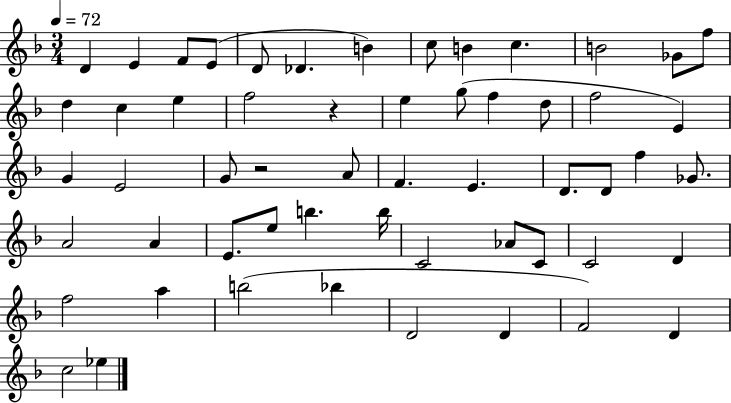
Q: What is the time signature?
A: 3/4